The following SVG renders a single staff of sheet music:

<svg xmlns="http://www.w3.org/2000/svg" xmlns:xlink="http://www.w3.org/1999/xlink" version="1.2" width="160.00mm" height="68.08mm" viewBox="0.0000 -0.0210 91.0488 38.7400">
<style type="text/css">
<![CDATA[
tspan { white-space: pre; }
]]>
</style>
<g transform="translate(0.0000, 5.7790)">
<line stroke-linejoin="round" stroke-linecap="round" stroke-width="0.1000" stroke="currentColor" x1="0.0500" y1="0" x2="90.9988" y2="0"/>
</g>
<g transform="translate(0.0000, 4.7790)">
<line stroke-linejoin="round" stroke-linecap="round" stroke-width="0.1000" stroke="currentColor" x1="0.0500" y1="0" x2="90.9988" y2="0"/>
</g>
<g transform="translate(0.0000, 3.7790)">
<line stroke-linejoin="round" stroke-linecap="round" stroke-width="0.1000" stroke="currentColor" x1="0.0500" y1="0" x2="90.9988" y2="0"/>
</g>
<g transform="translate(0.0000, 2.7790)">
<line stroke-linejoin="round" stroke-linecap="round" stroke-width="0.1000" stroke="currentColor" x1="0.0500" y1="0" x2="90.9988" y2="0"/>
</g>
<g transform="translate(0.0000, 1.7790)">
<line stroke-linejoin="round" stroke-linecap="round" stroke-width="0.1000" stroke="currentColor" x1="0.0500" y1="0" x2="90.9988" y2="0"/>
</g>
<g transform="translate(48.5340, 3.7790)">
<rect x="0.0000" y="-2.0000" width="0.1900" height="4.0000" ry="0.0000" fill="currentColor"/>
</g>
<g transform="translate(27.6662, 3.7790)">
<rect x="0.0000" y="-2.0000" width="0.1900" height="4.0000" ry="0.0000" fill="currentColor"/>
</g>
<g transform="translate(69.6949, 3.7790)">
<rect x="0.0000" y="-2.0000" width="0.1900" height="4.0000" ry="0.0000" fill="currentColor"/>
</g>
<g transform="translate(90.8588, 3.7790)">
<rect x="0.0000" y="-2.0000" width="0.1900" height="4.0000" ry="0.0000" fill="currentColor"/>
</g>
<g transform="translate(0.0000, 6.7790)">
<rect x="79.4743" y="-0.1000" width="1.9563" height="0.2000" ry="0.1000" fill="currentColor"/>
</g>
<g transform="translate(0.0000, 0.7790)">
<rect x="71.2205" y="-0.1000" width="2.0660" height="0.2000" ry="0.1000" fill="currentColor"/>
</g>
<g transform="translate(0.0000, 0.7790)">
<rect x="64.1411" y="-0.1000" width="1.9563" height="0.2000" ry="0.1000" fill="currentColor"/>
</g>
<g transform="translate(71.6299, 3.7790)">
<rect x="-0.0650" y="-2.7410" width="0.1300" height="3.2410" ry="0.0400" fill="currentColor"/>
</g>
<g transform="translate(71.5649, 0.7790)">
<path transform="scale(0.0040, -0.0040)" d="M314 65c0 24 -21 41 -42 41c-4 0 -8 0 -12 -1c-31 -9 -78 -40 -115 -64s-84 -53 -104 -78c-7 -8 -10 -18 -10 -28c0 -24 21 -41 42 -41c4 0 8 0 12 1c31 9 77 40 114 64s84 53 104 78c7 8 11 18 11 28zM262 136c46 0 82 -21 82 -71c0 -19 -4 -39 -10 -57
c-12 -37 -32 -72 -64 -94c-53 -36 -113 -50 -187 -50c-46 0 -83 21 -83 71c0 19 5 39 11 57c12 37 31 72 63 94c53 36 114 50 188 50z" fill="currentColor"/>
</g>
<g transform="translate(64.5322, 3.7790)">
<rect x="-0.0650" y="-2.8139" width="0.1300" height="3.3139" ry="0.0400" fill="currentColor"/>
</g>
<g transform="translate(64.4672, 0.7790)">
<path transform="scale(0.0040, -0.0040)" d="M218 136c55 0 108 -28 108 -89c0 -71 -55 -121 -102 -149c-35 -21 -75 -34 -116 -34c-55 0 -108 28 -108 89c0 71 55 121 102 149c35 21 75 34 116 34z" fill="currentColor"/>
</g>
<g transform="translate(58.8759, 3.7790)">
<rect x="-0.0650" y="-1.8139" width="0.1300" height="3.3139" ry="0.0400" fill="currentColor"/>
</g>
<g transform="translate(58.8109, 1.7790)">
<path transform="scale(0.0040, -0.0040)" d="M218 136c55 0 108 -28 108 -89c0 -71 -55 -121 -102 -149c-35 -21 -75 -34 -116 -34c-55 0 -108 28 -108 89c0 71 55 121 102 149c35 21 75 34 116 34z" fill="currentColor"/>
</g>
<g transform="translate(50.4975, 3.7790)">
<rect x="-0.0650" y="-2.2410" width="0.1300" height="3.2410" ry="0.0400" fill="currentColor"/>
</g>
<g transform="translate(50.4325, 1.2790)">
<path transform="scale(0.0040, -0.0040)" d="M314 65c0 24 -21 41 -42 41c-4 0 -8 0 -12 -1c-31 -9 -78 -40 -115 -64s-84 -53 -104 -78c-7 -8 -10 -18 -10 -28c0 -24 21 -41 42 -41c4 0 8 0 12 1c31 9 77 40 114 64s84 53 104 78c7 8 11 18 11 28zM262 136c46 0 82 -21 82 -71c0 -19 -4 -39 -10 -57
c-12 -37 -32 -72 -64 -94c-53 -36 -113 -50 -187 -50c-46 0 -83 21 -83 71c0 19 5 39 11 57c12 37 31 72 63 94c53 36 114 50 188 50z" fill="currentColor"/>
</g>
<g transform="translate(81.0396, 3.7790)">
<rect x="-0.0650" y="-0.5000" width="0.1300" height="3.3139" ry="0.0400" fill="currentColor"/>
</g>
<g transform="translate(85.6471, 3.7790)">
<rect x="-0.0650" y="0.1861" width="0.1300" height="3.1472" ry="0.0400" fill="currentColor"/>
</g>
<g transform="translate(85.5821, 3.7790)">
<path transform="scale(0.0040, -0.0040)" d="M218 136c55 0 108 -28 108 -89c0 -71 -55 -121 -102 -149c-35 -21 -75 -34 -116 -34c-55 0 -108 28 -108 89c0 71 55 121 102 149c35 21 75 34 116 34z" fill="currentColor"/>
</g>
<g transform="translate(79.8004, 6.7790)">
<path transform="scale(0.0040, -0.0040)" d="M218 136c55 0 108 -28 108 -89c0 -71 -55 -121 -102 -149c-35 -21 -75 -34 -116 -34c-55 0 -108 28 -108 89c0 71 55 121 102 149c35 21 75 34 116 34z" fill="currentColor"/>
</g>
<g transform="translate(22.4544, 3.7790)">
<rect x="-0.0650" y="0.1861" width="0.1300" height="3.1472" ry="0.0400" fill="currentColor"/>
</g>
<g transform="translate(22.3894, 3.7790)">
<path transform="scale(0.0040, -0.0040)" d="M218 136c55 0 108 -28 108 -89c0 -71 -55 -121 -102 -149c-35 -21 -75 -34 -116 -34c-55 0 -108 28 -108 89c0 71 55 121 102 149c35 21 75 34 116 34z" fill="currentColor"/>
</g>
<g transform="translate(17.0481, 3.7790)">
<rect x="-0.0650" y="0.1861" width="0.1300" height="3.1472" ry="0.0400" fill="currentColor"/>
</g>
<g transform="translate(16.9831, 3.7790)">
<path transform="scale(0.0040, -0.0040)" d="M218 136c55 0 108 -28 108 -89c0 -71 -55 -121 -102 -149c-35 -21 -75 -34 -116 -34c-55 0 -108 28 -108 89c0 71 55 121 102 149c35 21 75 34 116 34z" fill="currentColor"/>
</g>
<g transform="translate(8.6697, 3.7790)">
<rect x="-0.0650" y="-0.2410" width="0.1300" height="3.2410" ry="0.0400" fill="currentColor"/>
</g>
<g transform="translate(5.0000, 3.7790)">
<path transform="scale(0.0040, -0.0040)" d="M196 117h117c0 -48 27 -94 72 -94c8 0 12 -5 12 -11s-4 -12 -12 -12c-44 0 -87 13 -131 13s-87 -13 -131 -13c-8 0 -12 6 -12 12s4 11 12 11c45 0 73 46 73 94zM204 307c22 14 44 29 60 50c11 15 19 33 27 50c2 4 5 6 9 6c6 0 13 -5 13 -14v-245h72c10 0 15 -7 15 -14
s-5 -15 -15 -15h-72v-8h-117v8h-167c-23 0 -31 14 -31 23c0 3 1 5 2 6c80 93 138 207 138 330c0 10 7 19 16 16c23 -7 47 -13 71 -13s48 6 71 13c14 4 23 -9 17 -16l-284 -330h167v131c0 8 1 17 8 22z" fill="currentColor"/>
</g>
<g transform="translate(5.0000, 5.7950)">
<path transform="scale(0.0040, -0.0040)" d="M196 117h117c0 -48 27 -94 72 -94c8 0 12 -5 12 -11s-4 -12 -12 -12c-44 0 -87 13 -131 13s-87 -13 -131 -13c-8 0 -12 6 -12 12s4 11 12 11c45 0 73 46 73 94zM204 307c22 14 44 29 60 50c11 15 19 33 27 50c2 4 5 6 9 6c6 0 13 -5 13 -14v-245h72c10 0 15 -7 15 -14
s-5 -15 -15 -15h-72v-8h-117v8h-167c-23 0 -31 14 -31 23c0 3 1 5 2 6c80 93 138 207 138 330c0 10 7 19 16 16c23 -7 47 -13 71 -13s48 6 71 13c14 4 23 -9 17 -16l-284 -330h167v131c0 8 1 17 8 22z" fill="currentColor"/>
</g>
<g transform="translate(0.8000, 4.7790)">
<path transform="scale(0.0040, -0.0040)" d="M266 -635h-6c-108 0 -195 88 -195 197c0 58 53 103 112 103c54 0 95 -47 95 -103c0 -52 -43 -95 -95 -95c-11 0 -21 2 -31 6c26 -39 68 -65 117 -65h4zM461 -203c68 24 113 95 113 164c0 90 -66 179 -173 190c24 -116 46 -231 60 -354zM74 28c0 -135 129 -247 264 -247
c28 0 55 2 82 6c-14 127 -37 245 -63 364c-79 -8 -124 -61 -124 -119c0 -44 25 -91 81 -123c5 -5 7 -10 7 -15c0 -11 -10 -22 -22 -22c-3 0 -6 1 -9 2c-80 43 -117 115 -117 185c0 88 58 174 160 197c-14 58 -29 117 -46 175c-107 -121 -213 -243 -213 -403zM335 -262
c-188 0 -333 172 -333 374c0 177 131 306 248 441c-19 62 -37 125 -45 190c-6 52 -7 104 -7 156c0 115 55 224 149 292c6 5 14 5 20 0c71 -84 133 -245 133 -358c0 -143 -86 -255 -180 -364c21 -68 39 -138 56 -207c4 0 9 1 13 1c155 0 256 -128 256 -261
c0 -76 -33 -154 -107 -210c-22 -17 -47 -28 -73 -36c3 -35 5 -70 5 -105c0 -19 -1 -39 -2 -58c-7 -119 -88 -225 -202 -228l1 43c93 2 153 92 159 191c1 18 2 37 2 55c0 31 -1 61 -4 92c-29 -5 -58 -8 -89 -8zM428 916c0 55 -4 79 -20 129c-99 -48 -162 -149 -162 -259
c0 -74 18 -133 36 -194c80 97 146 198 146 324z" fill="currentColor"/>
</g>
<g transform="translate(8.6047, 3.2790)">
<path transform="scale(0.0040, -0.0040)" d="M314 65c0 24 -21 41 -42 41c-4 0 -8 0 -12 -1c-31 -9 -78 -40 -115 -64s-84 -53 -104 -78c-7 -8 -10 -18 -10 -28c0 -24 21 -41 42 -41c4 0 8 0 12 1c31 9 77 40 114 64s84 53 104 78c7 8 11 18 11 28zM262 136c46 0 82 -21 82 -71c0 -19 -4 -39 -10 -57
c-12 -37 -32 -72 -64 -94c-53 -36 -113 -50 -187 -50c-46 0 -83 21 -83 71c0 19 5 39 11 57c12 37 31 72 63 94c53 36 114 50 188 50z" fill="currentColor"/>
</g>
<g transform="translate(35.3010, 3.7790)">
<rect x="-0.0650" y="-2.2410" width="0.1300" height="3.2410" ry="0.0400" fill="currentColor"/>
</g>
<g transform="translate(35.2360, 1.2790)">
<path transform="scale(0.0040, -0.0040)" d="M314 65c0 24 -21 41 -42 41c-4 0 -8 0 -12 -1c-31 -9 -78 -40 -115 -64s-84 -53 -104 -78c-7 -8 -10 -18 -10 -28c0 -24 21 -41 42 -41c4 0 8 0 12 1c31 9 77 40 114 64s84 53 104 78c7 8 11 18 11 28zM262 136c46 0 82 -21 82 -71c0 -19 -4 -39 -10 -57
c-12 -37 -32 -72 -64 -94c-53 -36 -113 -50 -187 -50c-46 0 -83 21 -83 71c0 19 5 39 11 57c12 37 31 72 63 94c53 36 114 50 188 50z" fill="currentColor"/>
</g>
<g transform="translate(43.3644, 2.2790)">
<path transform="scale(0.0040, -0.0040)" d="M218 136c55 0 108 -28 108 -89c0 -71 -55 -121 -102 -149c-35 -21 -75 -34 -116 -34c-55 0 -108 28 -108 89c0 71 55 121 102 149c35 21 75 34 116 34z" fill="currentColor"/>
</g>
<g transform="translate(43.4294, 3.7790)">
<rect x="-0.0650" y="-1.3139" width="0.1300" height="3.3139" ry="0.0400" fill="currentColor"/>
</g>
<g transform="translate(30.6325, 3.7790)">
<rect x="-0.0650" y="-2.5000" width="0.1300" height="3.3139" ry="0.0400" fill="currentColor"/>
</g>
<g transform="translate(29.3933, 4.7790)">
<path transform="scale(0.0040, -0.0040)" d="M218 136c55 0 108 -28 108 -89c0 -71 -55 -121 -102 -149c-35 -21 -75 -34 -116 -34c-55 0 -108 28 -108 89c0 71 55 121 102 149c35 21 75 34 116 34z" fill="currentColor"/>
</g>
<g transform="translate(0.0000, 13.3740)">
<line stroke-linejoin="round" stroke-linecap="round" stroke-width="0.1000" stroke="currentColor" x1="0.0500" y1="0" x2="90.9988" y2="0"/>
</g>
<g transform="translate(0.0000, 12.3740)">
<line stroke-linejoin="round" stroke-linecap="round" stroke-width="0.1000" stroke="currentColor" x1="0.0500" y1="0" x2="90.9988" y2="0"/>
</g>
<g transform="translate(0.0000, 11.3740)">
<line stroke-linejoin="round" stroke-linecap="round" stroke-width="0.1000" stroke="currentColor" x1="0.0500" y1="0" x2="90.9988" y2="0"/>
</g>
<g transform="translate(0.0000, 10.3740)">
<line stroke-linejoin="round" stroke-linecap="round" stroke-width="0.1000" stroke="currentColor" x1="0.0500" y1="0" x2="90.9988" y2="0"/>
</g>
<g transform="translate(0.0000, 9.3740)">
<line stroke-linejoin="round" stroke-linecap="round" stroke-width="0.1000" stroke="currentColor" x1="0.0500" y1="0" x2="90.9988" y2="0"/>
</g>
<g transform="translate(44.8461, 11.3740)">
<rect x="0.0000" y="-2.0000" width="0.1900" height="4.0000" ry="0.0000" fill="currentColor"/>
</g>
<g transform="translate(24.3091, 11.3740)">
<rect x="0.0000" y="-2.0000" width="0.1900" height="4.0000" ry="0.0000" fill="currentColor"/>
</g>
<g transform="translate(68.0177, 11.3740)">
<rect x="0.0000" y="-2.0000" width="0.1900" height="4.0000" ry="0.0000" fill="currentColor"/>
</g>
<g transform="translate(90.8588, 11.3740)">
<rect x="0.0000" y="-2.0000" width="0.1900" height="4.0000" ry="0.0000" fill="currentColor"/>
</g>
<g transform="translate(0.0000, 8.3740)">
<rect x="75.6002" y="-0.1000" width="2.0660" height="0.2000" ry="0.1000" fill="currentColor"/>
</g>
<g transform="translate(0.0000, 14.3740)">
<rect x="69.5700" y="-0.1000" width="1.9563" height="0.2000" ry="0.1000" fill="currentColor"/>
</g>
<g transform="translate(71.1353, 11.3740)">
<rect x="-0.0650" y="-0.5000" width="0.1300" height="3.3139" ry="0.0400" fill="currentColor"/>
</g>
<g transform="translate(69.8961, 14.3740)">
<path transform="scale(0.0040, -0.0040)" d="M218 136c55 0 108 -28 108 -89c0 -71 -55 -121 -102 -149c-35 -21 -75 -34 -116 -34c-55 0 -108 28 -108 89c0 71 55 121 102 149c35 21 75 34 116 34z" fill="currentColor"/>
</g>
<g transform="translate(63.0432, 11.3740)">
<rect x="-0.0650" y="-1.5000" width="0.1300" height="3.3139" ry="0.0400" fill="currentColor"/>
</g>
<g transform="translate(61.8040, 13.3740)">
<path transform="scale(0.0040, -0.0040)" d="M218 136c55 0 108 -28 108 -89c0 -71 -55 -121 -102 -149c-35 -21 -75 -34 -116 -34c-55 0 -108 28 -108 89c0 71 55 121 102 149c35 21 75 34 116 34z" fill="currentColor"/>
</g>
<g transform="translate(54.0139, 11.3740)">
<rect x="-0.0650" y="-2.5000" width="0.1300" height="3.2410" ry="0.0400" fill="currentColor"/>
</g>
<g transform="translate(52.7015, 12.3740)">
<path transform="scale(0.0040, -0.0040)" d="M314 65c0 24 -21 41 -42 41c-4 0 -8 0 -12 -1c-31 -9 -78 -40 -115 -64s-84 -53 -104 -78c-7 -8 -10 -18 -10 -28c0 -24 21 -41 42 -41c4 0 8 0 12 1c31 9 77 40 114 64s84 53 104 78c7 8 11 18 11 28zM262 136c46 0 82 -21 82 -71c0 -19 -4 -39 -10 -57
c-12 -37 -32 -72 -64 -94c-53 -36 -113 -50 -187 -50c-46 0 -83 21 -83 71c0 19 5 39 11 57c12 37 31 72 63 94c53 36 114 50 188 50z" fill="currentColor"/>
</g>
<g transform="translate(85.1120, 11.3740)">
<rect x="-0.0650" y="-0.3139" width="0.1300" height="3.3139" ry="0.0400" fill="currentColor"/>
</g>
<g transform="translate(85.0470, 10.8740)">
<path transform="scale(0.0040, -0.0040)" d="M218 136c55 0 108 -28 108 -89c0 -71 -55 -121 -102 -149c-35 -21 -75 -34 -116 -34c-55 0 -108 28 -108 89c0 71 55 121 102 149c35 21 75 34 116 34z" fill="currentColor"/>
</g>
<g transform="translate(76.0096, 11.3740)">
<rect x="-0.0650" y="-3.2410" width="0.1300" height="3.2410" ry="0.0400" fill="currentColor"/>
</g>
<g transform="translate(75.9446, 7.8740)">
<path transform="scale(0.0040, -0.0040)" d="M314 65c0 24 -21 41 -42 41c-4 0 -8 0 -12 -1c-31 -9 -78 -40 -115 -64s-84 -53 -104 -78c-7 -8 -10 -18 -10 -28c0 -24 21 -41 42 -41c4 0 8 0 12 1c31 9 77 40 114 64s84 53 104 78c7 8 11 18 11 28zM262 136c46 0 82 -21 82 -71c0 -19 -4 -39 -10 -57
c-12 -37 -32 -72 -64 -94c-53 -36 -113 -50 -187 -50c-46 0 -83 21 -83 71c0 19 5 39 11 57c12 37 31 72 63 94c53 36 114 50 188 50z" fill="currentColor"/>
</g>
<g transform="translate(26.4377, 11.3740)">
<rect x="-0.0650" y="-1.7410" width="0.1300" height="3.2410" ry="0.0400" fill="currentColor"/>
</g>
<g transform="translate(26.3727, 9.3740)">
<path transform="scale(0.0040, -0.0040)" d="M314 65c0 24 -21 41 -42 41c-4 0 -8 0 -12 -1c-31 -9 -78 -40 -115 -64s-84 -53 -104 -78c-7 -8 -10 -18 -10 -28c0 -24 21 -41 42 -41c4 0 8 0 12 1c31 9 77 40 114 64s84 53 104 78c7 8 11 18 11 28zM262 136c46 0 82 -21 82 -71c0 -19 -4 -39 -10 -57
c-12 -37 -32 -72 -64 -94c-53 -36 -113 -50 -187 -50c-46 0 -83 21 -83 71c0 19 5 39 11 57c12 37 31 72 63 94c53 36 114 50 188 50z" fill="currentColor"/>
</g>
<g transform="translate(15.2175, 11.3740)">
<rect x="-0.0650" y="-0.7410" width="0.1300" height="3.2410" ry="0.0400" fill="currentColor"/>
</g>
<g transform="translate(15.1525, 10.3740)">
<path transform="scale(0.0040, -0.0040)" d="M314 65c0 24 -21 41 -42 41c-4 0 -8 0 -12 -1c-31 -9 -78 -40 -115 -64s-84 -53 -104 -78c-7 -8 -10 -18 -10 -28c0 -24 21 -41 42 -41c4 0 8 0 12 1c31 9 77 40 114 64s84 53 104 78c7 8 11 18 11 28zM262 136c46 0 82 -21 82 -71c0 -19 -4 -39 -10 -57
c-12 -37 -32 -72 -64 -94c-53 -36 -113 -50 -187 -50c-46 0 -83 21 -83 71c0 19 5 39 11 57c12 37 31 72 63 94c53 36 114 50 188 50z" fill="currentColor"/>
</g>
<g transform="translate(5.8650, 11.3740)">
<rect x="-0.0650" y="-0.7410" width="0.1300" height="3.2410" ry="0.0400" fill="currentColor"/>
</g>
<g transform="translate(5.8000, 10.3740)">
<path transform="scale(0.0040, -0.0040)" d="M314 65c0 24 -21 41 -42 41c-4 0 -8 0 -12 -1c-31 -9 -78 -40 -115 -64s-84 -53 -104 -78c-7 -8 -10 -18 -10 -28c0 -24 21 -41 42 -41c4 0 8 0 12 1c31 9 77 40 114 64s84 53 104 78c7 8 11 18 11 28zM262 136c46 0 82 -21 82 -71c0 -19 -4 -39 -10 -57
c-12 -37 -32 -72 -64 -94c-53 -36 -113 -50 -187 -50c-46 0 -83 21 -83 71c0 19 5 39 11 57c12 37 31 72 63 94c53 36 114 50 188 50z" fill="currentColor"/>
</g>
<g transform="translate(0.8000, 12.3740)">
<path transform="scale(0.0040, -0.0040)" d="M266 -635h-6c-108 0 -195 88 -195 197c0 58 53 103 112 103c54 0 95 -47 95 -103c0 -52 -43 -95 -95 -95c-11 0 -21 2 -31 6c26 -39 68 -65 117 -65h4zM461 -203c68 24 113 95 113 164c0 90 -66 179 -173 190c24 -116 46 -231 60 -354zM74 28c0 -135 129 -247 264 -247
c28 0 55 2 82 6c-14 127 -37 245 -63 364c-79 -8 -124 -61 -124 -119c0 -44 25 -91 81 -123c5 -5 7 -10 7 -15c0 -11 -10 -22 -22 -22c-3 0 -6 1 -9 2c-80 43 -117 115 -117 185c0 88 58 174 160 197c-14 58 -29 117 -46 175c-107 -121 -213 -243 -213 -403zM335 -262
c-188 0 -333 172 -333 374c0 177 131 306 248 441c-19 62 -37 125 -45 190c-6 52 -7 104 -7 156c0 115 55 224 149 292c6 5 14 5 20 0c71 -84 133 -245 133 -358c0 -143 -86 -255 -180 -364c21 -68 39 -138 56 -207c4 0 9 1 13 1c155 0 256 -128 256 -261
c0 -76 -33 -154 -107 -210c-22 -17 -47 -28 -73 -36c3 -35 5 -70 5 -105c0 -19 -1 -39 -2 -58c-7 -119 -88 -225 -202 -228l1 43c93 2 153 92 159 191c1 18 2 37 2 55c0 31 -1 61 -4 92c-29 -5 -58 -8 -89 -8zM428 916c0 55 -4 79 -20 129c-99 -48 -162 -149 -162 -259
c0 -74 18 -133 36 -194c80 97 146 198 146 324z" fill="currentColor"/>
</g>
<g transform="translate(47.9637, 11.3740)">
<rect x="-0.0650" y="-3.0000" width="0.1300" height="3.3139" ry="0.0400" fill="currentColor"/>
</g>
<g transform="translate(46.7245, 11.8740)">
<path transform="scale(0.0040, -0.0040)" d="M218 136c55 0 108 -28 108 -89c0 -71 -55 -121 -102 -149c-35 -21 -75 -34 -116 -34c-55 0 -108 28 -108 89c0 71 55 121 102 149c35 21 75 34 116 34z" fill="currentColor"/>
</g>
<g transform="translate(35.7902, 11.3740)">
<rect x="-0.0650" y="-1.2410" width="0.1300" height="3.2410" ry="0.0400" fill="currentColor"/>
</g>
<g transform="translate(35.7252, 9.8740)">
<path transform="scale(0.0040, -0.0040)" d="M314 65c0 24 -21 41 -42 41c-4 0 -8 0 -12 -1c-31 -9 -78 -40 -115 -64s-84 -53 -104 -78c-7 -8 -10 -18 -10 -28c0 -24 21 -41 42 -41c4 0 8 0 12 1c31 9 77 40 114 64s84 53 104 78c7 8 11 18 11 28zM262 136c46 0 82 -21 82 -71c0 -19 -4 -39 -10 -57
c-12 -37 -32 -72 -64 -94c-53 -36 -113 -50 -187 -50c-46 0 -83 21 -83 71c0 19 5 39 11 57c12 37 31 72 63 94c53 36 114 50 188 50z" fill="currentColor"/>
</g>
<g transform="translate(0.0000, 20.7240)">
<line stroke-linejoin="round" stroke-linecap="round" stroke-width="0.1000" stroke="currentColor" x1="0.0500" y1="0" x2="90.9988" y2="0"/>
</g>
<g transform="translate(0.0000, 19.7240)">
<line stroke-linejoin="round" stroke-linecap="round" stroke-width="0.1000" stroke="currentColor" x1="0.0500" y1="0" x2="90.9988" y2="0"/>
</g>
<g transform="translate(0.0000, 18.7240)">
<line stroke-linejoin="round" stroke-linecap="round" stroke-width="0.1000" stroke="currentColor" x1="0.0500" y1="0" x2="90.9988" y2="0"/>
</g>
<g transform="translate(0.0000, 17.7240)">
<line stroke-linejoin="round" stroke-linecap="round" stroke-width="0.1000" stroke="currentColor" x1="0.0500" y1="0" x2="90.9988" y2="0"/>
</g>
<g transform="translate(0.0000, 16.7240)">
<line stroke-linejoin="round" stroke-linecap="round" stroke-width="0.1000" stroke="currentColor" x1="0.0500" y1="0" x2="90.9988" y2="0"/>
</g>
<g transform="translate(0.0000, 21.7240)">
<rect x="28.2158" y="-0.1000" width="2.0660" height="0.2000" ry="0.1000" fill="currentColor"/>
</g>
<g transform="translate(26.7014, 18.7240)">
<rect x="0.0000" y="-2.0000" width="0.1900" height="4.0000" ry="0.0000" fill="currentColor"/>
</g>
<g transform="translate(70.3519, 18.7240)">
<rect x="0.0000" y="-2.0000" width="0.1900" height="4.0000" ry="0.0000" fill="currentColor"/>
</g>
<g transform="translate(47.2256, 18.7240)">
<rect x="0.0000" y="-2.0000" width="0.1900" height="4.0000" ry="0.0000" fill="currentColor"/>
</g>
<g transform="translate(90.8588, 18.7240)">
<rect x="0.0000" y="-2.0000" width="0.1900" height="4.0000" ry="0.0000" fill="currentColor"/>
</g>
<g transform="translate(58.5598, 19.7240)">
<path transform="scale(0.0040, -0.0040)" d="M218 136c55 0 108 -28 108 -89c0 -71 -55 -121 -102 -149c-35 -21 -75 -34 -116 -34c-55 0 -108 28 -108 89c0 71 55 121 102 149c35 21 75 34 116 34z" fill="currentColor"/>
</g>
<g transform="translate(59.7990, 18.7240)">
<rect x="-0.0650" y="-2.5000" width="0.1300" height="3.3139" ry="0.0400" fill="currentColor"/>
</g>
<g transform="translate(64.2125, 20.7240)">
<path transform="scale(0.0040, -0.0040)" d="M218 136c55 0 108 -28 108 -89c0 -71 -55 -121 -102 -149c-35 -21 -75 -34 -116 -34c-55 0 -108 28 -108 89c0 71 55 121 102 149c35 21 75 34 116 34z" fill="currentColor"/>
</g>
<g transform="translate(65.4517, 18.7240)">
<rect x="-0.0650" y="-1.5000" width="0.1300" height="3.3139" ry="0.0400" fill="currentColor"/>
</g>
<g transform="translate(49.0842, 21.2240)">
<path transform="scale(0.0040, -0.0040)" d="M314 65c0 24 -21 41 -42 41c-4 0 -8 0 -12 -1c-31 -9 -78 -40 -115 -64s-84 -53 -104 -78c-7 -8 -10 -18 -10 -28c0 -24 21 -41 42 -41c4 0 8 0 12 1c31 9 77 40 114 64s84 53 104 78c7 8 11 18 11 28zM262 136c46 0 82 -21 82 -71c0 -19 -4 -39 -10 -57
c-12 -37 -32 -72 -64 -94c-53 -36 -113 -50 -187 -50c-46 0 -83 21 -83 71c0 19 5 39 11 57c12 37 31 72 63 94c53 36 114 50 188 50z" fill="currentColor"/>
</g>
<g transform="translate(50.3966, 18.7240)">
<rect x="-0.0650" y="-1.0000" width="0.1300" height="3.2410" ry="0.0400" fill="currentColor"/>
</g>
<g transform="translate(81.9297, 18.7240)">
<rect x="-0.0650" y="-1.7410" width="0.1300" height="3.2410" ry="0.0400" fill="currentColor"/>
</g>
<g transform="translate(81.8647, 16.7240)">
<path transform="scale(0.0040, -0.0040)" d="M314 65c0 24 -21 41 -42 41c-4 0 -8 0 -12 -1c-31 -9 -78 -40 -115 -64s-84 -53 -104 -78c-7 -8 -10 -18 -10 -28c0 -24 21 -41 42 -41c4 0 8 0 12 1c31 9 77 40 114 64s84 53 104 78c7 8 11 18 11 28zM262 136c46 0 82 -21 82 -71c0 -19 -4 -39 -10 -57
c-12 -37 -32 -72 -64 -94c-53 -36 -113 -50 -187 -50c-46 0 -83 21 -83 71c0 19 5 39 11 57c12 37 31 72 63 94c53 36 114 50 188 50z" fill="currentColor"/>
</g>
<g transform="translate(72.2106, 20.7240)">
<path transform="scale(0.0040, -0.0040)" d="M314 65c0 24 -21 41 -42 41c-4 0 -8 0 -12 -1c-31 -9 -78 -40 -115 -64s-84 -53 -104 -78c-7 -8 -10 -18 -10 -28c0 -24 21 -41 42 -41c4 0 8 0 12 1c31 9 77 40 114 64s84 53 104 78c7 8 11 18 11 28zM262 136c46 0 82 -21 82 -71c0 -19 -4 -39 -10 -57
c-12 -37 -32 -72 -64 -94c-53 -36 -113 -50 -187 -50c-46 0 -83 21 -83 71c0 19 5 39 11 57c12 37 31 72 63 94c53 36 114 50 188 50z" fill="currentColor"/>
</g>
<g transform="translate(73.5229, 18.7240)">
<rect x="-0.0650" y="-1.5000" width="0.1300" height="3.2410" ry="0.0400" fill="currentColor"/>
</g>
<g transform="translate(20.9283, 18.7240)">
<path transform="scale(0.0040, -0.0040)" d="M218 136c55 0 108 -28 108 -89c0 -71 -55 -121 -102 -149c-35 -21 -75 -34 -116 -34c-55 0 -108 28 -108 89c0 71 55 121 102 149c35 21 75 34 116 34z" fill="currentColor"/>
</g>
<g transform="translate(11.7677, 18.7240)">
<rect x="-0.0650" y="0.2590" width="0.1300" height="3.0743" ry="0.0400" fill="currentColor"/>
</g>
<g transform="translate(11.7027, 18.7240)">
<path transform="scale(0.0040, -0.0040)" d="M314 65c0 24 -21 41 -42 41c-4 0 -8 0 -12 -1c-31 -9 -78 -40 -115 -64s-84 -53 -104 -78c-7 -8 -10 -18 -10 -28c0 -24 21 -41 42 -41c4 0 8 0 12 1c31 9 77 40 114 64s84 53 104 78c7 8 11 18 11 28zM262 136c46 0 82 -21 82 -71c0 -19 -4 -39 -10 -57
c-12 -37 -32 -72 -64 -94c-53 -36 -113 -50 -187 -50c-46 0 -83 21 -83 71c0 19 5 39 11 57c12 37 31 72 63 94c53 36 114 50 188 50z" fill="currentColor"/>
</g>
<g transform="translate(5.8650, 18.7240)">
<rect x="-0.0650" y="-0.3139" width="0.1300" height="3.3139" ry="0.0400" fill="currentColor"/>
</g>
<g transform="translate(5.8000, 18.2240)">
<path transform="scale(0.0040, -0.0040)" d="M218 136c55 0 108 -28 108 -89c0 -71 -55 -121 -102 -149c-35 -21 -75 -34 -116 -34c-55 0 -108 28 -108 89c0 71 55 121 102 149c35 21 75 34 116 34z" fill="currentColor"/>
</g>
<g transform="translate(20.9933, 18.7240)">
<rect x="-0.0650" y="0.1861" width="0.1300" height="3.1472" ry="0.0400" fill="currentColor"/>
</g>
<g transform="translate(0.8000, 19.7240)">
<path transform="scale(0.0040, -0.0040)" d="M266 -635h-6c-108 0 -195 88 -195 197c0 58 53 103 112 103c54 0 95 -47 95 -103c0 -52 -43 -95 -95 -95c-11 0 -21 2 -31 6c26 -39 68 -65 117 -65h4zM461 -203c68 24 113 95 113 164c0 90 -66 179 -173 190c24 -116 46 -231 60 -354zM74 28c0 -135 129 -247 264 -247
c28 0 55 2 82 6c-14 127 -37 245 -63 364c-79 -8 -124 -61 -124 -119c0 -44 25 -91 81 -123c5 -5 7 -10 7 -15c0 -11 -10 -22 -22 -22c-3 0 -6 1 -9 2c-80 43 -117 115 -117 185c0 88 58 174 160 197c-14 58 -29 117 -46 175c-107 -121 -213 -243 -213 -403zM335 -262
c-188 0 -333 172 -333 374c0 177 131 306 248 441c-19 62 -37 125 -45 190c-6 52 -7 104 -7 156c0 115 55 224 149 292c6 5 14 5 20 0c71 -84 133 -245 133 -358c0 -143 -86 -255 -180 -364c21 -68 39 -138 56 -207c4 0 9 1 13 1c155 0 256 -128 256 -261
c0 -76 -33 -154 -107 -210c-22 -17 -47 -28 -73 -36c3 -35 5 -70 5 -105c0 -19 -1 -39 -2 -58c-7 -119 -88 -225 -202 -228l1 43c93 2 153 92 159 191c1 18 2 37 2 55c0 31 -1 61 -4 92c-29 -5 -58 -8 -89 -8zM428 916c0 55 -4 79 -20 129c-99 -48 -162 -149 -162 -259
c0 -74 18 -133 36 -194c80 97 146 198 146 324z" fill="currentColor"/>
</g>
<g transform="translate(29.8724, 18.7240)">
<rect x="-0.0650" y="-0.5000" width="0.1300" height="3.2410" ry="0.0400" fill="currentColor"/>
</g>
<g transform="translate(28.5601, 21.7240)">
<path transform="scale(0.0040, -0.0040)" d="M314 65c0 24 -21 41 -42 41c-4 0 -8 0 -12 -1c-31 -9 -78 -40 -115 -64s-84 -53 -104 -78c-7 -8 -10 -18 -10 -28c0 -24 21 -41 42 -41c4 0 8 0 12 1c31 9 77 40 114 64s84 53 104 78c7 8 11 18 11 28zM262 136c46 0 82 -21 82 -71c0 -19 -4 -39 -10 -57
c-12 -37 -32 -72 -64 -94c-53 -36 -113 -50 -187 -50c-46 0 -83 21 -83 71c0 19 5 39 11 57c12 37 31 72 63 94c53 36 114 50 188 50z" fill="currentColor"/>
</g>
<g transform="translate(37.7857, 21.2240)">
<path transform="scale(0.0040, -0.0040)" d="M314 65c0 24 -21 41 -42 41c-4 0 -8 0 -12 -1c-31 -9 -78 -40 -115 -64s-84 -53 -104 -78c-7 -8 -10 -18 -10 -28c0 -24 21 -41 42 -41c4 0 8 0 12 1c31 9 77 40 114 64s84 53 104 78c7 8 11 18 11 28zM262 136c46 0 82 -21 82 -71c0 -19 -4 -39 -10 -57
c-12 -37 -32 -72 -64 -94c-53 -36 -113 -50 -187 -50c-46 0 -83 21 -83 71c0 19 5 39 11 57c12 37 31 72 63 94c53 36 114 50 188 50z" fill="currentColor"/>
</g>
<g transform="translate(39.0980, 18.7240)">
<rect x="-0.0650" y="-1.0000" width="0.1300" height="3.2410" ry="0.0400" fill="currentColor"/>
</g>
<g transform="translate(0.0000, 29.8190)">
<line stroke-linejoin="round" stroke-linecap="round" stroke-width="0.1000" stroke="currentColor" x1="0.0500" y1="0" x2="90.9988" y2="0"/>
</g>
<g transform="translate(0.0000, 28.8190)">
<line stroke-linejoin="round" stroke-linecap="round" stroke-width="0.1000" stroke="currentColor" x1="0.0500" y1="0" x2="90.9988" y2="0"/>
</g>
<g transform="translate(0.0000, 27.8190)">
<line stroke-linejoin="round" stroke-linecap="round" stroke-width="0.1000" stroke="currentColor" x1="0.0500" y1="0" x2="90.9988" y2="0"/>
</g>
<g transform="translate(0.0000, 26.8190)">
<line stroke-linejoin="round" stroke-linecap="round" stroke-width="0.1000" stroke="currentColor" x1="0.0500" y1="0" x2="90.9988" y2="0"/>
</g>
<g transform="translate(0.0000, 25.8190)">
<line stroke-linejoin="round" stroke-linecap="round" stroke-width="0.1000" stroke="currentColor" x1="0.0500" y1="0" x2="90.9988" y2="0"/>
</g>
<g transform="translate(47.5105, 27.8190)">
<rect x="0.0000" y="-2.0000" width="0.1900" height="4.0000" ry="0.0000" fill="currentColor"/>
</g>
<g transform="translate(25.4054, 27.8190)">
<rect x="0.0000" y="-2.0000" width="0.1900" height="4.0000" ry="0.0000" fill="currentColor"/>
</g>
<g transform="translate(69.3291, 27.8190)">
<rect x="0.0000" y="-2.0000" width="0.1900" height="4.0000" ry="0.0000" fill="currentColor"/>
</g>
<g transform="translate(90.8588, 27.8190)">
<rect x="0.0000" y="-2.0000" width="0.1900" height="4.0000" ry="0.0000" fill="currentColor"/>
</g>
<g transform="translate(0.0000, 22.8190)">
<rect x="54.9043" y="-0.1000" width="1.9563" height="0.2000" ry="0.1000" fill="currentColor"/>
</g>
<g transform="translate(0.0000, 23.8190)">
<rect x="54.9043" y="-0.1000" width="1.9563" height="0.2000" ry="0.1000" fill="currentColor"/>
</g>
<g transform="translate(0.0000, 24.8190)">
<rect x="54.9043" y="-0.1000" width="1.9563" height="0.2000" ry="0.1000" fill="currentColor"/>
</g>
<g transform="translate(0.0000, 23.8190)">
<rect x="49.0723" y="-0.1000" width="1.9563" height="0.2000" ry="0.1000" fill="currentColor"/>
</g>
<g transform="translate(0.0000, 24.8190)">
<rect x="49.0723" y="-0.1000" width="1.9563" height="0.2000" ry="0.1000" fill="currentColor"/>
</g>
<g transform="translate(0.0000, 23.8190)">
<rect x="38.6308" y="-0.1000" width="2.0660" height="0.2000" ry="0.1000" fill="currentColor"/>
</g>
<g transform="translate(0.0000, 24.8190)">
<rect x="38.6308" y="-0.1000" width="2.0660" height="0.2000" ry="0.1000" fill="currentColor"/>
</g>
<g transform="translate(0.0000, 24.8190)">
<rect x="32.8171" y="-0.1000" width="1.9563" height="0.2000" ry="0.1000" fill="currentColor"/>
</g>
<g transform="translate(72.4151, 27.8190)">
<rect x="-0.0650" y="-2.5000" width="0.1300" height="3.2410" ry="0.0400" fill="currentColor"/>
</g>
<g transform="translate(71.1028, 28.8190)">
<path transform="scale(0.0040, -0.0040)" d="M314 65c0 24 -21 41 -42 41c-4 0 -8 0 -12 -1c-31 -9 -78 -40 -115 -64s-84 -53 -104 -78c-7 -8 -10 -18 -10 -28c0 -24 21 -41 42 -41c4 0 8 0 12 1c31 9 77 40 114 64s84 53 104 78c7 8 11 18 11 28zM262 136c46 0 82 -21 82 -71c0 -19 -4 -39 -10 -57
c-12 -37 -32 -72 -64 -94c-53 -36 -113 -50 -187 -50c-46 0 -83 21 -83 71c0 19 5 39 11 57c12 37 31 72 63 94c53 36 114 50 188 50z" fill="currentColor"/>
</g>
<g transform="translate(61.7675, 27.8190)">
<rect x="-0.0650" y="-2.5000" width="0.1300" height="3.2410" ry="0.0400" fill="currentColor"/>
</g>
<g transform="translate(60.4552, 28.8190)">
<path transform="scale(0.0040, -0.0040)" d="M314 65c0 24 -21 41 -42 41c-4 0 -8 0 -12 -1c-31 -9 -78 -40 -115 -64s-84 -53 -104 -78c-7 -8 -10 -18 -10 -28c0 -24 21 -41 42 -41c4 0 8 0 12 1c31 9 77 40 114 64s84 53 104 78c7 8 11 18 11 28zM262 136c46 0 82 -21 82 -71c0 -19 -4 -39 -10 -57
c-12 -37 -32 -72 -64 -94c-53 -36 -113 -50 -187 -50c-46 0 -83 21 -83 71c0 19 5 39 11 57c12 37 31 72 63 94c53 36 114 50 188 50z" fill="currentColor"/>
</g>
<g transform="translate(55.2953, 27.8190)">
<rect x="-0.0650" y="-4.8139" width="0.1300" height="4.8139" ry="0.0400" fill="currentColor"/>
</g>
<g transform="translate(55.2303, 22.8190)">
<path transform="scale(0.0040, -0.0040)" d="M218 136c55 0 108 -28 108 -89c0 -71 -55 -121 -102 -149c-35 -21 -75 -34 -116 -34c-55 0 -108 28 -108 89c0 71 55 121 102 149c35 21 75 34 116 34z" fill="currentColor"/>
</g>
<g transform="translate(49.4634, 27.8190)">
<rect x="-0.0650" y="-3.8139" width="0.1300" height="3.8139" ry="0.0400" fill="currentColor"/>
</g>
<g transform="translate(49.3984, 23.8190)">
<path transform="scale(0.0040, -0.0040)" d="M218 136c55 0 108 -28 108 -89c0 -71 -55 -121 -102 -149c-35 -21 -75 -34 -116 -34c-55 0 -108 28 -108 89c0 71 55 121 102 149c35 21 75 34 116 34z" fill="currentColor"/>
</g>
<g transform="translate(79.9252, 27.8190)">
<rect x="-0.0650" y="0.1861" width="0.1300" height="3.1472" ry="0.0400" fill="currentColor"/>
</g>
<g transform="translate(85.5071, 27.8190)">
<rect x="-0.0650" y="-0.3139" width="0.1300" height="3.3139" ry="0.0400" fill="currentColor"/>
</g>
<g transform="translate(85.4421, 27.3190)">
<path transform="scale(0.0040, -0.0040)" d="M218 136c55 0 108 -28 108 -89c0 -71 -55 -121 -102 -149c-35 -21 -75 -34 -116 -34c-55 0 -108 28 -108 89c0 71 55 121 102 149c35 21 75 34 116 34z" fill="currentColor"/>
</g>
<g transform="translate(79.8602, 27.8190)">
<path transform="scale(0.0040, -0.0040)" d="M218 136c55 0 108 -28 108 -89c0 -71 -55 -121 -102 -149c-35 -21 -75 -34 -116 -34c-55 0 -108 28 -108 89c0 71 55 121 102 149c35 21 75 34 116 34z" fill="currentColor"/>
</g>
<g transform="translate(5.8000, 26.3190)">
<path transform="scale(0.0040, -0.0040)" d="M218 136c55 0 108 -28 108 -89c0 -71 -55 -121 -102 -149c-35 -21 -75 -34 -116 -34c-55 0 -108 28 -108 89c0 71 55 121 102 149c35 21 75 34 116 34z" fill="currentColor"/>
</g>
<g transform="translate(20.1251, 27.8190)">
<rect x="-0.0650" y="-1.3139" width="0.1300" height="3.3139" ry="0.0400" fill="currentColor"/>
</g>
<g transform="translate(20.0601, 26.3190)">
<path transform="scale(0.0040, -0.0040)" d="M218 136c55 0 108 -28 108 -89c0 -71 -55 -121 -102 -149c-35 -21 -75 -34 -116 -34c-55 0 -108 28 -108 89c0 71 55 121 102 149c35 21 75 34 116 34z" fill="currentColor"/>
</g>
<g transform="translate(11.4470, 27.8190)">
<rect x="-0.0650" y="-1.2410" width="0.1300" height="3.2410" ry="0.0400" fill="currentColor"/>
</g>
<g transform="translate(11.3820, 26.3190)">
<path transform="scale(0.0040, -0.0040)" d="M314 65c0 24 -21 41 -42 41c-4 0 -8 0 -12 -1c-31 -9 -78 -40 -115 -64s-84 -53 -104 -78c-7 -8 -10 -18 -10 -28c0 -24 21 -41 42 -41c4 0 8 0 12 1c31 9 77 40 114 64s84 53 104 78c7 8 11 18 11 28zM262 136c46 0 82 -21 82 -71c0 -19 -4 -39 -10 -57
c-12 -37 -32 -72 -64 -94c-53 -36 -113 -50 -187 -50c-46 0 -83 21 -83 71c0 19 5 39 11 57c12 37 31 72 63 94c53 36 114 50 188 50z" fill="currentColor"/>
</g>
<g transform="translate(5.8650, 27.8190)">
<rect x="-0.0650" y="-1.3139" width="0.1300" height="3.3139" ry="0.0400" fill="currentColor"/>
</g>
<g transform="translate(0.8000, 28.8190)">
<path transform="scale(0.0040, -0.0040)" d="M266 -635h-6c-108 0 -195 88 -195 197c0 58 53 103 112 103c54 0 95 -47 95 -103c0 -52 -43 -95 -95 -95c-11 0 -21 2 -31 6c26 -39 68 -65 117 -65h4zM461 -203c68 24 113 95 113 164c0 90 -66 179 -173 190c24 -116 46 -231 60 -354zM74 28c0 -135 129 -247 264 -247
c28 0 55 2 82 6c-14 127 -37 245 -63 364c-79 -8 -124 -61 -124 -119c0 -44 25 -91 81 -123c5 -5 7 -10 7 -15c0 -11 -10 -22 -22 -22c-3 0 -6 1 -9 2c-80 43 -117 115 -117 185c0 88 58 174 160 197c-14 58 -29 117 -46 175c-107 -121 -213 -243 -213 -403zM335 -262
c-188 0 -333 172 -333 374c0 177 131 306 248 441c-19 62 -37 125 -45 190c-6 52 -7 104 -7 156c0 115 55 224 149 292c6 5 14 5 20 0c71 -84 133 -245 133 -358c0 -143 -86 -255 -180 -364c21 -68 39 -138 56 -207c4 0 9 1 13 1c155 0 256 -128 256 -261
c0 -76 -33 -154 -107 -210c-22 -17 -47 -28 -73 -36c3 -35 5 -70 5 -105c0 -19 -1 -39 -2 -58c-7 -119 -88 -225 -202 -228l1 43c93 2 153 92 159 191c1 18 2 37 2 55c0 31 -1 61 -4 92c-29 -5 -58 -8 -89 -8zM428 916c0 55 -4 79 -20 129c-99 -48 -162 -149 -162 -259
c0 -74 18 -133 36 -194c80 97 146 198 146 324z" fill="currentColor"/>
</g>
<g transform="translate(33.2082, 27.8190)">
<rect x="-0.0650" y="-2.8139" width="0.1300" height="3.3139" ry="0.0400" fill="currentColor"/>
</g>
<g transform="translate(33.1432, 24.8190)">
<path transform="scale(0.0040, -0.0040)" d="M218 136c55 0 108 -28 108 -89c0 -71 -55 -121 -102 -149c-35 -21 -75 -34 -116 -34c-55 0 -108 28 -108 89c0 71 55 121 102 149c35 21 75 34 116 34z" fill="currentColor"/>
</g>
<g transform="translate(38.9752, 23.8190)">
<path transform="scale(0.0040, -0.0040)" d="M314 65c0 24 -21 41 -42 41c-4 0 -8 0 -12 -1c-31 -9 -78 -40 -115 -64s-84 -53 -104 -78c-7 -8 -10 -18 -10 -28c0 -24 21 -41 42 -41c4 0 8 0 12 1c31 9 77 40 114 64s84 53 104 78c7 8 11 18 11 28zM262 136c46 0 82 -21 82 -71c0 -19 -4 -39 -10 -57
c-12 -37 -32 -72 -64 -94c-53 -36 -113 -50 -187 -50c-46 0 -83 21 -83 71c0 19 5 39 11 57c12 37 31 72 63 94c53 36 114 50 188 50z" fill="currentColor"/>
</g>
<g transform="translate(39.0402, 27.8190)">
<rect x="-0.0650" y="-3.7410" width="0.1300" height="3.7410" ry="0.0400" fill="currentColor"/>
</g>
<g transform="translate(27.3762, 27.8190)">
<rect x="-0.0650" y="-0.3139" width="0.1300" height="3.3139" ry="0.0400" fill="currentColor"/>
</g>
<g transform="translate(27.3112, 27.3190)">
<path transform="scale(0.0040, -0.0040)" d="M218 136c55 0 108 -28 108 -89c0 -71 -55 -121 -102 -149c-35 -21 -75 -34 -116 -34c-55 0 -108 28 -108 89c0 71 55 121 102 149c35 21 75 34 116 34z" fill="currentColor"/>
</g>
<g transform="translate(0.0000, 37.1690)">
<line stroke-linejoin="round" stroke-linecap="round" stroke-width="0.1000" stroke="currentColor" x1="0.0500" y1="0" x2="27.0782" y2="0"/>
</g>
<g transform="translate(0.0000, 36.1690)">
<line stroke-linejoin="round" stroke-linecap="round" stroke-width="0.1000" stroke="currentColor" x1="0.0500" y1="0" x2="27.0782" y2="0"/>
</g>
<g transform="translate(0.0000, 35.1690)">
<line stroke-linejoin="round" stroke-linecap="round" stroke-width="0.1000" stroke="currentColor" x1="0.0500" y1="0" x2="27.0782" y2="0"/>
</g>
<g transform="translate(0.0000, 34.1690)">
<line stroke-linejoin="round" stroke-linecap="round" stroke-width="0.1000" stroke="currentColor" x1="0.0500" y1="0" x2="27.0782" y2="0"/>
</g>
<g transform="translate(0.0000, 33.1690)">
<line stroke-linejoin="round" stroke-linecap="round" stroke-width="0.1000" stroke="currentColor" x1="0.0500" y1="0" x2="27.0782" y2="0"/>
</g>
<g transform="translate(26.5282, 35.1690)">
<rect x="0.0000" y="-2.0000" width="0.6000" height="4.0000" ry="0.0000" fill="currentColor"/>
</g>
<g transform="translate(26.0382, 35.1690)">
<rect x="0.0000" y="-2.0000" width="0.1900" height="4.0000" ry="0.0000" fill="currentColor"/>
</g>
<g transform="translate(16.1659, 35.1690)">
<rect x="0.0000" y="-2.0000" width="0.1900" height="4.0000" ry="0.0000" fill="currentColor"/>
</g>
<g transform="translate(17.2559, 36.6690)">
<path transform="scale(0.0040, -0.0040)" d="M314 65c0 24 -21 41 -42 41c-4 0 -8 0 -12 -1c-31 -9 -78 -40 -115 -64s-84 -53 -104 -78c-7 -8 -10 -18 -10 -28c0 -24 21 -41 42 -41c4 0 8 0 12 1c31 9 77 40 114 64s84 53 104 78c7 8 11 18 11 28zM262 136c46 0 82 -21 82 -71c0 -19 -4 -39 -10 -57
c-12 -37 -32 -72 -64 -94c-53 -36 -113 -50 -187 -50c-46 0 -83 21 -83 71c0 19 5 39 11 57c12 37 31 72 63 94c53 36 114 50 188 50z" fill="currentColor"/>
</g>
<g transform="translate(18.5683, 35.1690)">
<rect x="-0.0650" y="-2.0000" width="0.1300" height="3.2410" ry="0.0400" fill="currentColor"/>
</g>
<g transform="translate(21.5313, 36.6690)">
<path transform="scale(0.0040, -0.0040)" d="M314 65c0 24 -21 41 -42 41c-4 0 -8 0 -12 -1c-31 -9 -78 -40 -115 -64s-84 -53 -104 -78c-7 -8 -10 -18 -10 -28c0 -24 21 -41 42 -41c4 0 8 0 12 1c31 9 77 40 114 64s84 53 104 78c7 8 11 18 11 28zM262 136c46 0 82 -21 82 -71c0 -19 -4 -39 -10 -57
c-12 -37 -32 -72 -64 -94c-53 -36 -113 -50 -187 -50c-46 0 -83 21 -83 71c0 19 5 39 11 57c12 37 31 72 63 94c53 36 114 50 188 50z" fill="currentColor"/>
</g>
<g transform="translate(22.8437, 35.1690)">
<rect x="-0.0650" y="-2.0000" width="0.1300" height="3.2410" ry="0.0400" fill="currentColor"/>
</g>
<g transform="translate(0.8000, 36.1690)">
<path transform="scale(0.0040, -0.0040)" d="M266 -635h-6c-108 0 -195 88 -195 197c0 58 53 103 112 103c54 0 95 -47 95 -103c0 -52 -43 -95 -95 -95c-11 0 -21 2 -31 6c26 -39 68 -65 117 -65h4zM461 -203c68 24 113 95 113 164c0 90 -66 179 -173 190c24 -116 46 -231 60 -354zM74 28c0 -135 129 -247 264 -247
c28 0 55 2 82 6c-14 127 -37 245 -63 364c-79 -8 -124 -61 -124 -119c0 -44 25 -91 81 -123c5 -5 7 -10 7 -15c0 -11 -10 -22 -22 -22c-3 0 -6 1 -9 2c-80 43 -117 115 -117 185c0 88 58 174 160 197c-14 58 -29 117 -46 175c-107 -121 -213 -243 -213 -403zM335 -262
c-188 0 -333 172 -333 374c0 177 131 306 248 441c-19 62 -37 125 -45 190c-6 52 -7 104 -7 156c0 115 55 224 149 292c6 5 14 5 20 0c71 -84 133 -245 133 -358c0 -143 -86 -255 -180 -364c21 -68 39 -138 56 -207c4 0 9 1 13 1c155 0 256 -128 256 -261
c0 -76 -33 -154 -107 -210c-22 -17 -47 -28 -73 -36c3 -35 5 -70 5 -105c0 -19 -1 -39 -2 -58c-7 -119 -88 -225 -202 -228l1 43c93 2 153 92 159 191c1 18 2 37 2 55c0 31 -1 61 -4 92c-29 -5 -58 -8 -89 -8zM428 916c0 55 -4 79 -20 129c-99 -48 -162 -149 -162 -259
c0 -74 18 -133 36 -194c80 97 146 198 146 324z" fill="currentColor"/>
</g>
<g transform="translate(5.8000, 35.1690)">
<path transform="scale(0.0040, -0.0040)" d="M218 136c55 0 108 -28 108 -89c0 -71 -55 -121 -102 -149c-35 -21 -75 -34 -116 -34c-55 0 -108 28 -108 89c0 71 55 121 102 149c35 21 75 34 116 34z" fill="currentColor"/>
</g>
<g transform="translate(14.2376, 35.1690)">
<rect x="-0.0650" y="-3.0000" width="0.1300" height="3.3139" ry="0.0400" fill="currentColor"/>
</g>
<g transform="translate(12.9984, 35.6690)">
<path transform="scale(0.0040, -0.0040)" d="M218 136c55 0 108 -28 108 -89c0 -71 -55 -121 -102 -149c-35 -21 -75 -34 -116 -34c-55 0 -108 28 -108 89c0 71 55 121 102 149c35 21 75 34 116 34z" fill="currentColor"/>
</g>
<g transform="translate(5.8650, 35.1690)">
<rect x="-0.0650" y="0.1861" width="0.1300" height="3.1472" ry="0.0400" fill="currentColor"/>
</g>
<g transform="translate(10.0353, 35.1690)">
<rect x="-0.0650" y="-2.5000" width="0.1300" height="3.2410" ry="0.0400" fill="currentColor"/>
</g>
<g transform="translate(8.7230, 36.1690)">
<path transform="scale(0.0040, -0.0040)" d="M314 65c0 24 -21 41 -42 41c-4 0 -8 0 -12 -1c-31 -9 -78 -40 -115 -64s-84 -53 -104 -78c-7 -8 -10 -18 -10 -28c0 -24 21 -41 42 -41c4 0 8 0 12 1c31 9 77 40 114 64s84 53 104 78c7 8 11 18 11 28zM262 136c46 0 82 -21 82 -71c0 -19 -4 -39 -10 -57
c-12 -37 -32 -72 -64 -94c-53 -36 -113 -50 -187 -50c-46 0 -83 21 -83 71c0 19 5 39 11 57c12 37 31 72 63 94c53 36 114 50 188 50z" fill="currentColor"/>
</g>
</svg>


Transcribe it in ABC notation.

X:1
T:
M:4/4
L:1/8
K:C
c4 B2 B2 | G2 g4 e2 | g4 f2 a2 | a4 C2 B2 |
d4 d4 | f4 e4 | A2 G4 E2 | C2 b4 c2 |
c2 B4 B2 | C4 D4 | D4 G2 E2 | E4 f4 |
e2 e4 e2 | c2 a2 c'4 | c'2 e'2 G4 | G4 B2 c2 |
B2 G4 A2 | F4 F4 |]